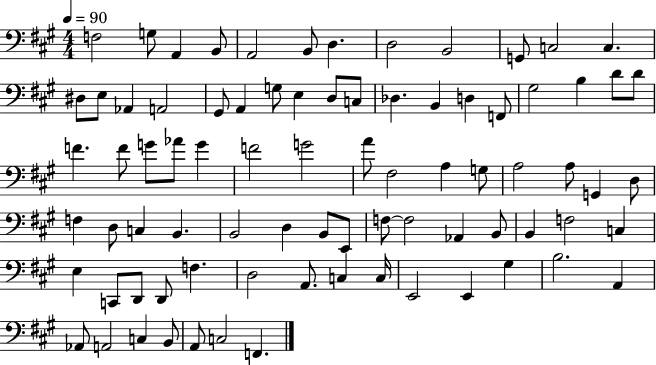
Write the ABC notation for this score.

X:1
T:
M:4/4
L:1/8
Q:1/4=90
K:A clef=bass
=F,4 =G, A,,2 B,, | A,,4 B,, D,3 | D,4 B,,4 | =G,, =C,4 =C,3 |
^D, E, _A,,2 =A,,4 | G,, A,,2 =G, E,2 D, =C, | _D,3 B,,2 =D,2 =F,, | G,4 B,2 D D |
=F3 =F =G _A =G2 | =F4 =G4 | A F,4 A,2 =G, | A,4 A, =G,,2 D, |
=F,2 D, =C,2 B,,3 | B,,4 D,2 B,, E,, | =F,- =F,4 _A,,2 B,, | B,,2 =F,4 =C,2 |
E,2 =C,, D,, D,, =F,3 | D,4 A,,3/2 =C,2 =C,/2 | E,,4 E,,2 G,2 | B,6 A,,2 |
_A,, =A,,4 =C,2 B,, | A,, =C,4 =F,,3 |]